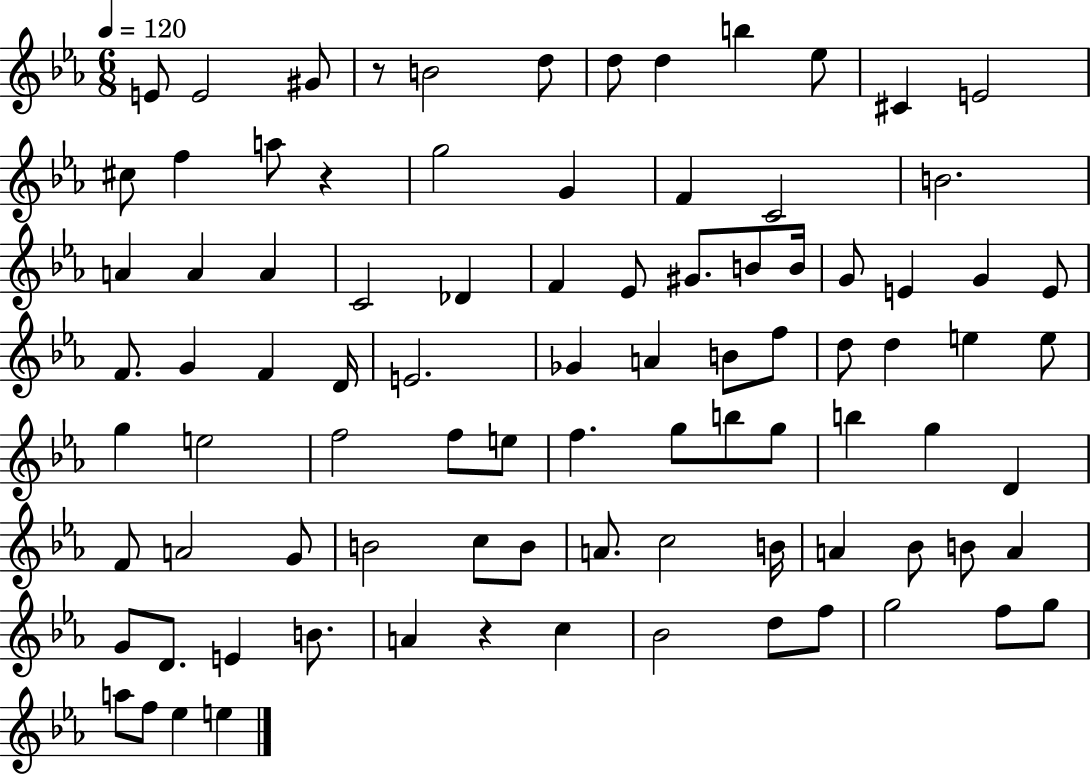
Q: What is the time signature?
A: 6/8